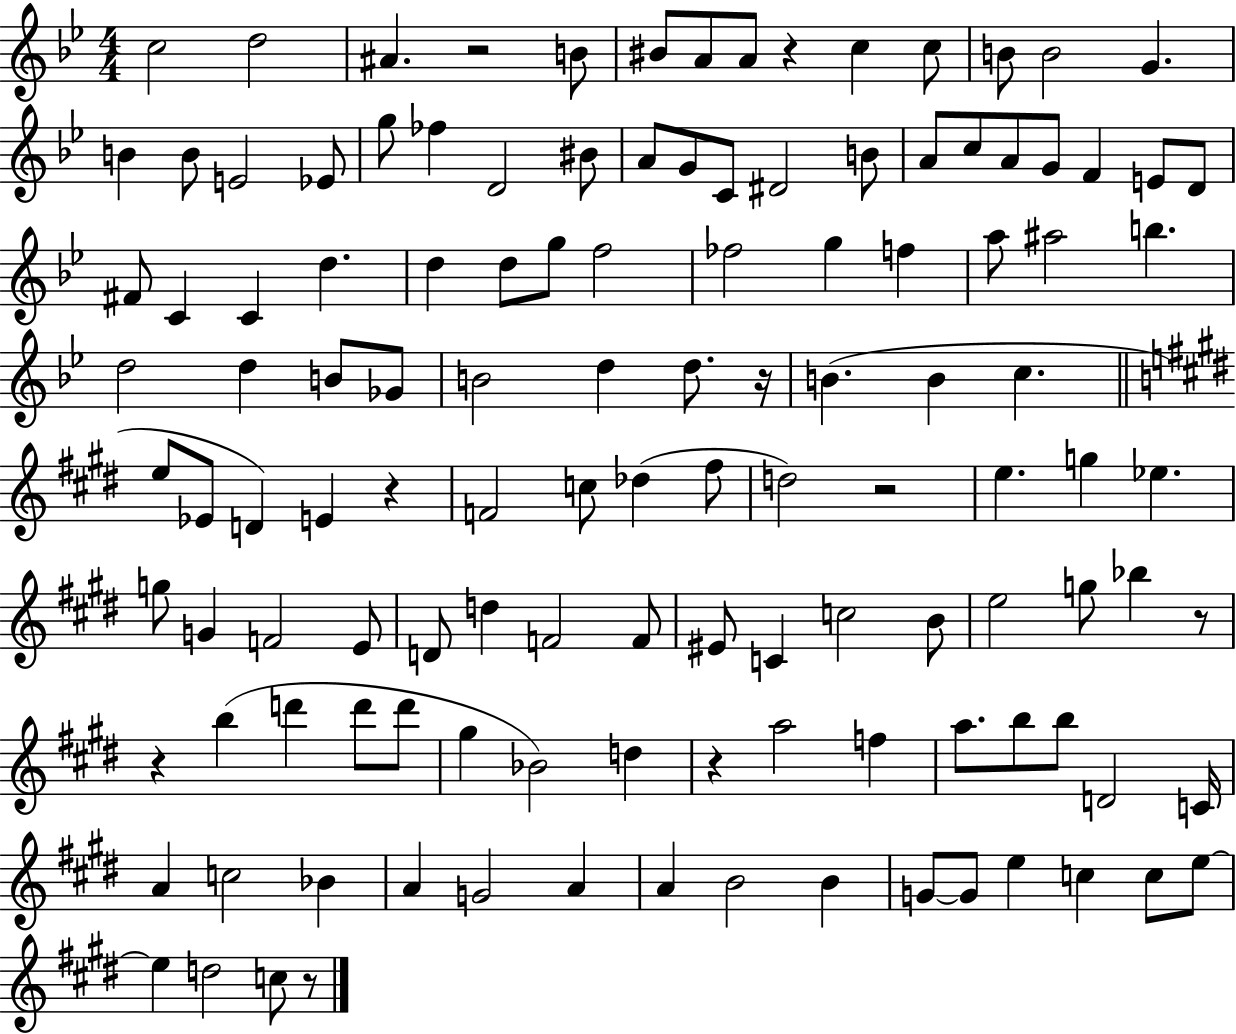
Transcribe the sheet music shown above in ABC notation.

X:1
T:
M:4/4
L:1/8
K:Bb
c4 d4 | ^A3 z4 =B | ^B A A z2 c2 c | =B =B4 G3 |
=B2 =B =E4 _E | g _f2 D4 ^B | A G C ^D4 =B | A c A G F2 =E D |
^F C2 C2 d3 | d2 d g f4 | _f4 g2 =f2 | a ^a4 =b3 |
d4 d2 =B _G | =B4 d2 d3/2 z/2 | (=B3 =B2 c3 ||
K:E
e _E =D2) =E2 z2 | =F4 =c (_d2 ^f | =d4) z4 | e3 =g2 _e3 |
=g =G2 =F4 E | =D =d2 =F4 =F | ^E =C2 =c4 B | e4 =g _b2 z |
z2 (b2 =d'2 =d' =d' | g2 _B4) =d2 | z2 a4 =f2 | a3/2 b b =D4 =C/2 |
A2 =c4 _B2 | A2 =G4 A2 | A2 B4 B2 | =G- =G e2 =c2 =c e- |
e2 =d4 =c z |]